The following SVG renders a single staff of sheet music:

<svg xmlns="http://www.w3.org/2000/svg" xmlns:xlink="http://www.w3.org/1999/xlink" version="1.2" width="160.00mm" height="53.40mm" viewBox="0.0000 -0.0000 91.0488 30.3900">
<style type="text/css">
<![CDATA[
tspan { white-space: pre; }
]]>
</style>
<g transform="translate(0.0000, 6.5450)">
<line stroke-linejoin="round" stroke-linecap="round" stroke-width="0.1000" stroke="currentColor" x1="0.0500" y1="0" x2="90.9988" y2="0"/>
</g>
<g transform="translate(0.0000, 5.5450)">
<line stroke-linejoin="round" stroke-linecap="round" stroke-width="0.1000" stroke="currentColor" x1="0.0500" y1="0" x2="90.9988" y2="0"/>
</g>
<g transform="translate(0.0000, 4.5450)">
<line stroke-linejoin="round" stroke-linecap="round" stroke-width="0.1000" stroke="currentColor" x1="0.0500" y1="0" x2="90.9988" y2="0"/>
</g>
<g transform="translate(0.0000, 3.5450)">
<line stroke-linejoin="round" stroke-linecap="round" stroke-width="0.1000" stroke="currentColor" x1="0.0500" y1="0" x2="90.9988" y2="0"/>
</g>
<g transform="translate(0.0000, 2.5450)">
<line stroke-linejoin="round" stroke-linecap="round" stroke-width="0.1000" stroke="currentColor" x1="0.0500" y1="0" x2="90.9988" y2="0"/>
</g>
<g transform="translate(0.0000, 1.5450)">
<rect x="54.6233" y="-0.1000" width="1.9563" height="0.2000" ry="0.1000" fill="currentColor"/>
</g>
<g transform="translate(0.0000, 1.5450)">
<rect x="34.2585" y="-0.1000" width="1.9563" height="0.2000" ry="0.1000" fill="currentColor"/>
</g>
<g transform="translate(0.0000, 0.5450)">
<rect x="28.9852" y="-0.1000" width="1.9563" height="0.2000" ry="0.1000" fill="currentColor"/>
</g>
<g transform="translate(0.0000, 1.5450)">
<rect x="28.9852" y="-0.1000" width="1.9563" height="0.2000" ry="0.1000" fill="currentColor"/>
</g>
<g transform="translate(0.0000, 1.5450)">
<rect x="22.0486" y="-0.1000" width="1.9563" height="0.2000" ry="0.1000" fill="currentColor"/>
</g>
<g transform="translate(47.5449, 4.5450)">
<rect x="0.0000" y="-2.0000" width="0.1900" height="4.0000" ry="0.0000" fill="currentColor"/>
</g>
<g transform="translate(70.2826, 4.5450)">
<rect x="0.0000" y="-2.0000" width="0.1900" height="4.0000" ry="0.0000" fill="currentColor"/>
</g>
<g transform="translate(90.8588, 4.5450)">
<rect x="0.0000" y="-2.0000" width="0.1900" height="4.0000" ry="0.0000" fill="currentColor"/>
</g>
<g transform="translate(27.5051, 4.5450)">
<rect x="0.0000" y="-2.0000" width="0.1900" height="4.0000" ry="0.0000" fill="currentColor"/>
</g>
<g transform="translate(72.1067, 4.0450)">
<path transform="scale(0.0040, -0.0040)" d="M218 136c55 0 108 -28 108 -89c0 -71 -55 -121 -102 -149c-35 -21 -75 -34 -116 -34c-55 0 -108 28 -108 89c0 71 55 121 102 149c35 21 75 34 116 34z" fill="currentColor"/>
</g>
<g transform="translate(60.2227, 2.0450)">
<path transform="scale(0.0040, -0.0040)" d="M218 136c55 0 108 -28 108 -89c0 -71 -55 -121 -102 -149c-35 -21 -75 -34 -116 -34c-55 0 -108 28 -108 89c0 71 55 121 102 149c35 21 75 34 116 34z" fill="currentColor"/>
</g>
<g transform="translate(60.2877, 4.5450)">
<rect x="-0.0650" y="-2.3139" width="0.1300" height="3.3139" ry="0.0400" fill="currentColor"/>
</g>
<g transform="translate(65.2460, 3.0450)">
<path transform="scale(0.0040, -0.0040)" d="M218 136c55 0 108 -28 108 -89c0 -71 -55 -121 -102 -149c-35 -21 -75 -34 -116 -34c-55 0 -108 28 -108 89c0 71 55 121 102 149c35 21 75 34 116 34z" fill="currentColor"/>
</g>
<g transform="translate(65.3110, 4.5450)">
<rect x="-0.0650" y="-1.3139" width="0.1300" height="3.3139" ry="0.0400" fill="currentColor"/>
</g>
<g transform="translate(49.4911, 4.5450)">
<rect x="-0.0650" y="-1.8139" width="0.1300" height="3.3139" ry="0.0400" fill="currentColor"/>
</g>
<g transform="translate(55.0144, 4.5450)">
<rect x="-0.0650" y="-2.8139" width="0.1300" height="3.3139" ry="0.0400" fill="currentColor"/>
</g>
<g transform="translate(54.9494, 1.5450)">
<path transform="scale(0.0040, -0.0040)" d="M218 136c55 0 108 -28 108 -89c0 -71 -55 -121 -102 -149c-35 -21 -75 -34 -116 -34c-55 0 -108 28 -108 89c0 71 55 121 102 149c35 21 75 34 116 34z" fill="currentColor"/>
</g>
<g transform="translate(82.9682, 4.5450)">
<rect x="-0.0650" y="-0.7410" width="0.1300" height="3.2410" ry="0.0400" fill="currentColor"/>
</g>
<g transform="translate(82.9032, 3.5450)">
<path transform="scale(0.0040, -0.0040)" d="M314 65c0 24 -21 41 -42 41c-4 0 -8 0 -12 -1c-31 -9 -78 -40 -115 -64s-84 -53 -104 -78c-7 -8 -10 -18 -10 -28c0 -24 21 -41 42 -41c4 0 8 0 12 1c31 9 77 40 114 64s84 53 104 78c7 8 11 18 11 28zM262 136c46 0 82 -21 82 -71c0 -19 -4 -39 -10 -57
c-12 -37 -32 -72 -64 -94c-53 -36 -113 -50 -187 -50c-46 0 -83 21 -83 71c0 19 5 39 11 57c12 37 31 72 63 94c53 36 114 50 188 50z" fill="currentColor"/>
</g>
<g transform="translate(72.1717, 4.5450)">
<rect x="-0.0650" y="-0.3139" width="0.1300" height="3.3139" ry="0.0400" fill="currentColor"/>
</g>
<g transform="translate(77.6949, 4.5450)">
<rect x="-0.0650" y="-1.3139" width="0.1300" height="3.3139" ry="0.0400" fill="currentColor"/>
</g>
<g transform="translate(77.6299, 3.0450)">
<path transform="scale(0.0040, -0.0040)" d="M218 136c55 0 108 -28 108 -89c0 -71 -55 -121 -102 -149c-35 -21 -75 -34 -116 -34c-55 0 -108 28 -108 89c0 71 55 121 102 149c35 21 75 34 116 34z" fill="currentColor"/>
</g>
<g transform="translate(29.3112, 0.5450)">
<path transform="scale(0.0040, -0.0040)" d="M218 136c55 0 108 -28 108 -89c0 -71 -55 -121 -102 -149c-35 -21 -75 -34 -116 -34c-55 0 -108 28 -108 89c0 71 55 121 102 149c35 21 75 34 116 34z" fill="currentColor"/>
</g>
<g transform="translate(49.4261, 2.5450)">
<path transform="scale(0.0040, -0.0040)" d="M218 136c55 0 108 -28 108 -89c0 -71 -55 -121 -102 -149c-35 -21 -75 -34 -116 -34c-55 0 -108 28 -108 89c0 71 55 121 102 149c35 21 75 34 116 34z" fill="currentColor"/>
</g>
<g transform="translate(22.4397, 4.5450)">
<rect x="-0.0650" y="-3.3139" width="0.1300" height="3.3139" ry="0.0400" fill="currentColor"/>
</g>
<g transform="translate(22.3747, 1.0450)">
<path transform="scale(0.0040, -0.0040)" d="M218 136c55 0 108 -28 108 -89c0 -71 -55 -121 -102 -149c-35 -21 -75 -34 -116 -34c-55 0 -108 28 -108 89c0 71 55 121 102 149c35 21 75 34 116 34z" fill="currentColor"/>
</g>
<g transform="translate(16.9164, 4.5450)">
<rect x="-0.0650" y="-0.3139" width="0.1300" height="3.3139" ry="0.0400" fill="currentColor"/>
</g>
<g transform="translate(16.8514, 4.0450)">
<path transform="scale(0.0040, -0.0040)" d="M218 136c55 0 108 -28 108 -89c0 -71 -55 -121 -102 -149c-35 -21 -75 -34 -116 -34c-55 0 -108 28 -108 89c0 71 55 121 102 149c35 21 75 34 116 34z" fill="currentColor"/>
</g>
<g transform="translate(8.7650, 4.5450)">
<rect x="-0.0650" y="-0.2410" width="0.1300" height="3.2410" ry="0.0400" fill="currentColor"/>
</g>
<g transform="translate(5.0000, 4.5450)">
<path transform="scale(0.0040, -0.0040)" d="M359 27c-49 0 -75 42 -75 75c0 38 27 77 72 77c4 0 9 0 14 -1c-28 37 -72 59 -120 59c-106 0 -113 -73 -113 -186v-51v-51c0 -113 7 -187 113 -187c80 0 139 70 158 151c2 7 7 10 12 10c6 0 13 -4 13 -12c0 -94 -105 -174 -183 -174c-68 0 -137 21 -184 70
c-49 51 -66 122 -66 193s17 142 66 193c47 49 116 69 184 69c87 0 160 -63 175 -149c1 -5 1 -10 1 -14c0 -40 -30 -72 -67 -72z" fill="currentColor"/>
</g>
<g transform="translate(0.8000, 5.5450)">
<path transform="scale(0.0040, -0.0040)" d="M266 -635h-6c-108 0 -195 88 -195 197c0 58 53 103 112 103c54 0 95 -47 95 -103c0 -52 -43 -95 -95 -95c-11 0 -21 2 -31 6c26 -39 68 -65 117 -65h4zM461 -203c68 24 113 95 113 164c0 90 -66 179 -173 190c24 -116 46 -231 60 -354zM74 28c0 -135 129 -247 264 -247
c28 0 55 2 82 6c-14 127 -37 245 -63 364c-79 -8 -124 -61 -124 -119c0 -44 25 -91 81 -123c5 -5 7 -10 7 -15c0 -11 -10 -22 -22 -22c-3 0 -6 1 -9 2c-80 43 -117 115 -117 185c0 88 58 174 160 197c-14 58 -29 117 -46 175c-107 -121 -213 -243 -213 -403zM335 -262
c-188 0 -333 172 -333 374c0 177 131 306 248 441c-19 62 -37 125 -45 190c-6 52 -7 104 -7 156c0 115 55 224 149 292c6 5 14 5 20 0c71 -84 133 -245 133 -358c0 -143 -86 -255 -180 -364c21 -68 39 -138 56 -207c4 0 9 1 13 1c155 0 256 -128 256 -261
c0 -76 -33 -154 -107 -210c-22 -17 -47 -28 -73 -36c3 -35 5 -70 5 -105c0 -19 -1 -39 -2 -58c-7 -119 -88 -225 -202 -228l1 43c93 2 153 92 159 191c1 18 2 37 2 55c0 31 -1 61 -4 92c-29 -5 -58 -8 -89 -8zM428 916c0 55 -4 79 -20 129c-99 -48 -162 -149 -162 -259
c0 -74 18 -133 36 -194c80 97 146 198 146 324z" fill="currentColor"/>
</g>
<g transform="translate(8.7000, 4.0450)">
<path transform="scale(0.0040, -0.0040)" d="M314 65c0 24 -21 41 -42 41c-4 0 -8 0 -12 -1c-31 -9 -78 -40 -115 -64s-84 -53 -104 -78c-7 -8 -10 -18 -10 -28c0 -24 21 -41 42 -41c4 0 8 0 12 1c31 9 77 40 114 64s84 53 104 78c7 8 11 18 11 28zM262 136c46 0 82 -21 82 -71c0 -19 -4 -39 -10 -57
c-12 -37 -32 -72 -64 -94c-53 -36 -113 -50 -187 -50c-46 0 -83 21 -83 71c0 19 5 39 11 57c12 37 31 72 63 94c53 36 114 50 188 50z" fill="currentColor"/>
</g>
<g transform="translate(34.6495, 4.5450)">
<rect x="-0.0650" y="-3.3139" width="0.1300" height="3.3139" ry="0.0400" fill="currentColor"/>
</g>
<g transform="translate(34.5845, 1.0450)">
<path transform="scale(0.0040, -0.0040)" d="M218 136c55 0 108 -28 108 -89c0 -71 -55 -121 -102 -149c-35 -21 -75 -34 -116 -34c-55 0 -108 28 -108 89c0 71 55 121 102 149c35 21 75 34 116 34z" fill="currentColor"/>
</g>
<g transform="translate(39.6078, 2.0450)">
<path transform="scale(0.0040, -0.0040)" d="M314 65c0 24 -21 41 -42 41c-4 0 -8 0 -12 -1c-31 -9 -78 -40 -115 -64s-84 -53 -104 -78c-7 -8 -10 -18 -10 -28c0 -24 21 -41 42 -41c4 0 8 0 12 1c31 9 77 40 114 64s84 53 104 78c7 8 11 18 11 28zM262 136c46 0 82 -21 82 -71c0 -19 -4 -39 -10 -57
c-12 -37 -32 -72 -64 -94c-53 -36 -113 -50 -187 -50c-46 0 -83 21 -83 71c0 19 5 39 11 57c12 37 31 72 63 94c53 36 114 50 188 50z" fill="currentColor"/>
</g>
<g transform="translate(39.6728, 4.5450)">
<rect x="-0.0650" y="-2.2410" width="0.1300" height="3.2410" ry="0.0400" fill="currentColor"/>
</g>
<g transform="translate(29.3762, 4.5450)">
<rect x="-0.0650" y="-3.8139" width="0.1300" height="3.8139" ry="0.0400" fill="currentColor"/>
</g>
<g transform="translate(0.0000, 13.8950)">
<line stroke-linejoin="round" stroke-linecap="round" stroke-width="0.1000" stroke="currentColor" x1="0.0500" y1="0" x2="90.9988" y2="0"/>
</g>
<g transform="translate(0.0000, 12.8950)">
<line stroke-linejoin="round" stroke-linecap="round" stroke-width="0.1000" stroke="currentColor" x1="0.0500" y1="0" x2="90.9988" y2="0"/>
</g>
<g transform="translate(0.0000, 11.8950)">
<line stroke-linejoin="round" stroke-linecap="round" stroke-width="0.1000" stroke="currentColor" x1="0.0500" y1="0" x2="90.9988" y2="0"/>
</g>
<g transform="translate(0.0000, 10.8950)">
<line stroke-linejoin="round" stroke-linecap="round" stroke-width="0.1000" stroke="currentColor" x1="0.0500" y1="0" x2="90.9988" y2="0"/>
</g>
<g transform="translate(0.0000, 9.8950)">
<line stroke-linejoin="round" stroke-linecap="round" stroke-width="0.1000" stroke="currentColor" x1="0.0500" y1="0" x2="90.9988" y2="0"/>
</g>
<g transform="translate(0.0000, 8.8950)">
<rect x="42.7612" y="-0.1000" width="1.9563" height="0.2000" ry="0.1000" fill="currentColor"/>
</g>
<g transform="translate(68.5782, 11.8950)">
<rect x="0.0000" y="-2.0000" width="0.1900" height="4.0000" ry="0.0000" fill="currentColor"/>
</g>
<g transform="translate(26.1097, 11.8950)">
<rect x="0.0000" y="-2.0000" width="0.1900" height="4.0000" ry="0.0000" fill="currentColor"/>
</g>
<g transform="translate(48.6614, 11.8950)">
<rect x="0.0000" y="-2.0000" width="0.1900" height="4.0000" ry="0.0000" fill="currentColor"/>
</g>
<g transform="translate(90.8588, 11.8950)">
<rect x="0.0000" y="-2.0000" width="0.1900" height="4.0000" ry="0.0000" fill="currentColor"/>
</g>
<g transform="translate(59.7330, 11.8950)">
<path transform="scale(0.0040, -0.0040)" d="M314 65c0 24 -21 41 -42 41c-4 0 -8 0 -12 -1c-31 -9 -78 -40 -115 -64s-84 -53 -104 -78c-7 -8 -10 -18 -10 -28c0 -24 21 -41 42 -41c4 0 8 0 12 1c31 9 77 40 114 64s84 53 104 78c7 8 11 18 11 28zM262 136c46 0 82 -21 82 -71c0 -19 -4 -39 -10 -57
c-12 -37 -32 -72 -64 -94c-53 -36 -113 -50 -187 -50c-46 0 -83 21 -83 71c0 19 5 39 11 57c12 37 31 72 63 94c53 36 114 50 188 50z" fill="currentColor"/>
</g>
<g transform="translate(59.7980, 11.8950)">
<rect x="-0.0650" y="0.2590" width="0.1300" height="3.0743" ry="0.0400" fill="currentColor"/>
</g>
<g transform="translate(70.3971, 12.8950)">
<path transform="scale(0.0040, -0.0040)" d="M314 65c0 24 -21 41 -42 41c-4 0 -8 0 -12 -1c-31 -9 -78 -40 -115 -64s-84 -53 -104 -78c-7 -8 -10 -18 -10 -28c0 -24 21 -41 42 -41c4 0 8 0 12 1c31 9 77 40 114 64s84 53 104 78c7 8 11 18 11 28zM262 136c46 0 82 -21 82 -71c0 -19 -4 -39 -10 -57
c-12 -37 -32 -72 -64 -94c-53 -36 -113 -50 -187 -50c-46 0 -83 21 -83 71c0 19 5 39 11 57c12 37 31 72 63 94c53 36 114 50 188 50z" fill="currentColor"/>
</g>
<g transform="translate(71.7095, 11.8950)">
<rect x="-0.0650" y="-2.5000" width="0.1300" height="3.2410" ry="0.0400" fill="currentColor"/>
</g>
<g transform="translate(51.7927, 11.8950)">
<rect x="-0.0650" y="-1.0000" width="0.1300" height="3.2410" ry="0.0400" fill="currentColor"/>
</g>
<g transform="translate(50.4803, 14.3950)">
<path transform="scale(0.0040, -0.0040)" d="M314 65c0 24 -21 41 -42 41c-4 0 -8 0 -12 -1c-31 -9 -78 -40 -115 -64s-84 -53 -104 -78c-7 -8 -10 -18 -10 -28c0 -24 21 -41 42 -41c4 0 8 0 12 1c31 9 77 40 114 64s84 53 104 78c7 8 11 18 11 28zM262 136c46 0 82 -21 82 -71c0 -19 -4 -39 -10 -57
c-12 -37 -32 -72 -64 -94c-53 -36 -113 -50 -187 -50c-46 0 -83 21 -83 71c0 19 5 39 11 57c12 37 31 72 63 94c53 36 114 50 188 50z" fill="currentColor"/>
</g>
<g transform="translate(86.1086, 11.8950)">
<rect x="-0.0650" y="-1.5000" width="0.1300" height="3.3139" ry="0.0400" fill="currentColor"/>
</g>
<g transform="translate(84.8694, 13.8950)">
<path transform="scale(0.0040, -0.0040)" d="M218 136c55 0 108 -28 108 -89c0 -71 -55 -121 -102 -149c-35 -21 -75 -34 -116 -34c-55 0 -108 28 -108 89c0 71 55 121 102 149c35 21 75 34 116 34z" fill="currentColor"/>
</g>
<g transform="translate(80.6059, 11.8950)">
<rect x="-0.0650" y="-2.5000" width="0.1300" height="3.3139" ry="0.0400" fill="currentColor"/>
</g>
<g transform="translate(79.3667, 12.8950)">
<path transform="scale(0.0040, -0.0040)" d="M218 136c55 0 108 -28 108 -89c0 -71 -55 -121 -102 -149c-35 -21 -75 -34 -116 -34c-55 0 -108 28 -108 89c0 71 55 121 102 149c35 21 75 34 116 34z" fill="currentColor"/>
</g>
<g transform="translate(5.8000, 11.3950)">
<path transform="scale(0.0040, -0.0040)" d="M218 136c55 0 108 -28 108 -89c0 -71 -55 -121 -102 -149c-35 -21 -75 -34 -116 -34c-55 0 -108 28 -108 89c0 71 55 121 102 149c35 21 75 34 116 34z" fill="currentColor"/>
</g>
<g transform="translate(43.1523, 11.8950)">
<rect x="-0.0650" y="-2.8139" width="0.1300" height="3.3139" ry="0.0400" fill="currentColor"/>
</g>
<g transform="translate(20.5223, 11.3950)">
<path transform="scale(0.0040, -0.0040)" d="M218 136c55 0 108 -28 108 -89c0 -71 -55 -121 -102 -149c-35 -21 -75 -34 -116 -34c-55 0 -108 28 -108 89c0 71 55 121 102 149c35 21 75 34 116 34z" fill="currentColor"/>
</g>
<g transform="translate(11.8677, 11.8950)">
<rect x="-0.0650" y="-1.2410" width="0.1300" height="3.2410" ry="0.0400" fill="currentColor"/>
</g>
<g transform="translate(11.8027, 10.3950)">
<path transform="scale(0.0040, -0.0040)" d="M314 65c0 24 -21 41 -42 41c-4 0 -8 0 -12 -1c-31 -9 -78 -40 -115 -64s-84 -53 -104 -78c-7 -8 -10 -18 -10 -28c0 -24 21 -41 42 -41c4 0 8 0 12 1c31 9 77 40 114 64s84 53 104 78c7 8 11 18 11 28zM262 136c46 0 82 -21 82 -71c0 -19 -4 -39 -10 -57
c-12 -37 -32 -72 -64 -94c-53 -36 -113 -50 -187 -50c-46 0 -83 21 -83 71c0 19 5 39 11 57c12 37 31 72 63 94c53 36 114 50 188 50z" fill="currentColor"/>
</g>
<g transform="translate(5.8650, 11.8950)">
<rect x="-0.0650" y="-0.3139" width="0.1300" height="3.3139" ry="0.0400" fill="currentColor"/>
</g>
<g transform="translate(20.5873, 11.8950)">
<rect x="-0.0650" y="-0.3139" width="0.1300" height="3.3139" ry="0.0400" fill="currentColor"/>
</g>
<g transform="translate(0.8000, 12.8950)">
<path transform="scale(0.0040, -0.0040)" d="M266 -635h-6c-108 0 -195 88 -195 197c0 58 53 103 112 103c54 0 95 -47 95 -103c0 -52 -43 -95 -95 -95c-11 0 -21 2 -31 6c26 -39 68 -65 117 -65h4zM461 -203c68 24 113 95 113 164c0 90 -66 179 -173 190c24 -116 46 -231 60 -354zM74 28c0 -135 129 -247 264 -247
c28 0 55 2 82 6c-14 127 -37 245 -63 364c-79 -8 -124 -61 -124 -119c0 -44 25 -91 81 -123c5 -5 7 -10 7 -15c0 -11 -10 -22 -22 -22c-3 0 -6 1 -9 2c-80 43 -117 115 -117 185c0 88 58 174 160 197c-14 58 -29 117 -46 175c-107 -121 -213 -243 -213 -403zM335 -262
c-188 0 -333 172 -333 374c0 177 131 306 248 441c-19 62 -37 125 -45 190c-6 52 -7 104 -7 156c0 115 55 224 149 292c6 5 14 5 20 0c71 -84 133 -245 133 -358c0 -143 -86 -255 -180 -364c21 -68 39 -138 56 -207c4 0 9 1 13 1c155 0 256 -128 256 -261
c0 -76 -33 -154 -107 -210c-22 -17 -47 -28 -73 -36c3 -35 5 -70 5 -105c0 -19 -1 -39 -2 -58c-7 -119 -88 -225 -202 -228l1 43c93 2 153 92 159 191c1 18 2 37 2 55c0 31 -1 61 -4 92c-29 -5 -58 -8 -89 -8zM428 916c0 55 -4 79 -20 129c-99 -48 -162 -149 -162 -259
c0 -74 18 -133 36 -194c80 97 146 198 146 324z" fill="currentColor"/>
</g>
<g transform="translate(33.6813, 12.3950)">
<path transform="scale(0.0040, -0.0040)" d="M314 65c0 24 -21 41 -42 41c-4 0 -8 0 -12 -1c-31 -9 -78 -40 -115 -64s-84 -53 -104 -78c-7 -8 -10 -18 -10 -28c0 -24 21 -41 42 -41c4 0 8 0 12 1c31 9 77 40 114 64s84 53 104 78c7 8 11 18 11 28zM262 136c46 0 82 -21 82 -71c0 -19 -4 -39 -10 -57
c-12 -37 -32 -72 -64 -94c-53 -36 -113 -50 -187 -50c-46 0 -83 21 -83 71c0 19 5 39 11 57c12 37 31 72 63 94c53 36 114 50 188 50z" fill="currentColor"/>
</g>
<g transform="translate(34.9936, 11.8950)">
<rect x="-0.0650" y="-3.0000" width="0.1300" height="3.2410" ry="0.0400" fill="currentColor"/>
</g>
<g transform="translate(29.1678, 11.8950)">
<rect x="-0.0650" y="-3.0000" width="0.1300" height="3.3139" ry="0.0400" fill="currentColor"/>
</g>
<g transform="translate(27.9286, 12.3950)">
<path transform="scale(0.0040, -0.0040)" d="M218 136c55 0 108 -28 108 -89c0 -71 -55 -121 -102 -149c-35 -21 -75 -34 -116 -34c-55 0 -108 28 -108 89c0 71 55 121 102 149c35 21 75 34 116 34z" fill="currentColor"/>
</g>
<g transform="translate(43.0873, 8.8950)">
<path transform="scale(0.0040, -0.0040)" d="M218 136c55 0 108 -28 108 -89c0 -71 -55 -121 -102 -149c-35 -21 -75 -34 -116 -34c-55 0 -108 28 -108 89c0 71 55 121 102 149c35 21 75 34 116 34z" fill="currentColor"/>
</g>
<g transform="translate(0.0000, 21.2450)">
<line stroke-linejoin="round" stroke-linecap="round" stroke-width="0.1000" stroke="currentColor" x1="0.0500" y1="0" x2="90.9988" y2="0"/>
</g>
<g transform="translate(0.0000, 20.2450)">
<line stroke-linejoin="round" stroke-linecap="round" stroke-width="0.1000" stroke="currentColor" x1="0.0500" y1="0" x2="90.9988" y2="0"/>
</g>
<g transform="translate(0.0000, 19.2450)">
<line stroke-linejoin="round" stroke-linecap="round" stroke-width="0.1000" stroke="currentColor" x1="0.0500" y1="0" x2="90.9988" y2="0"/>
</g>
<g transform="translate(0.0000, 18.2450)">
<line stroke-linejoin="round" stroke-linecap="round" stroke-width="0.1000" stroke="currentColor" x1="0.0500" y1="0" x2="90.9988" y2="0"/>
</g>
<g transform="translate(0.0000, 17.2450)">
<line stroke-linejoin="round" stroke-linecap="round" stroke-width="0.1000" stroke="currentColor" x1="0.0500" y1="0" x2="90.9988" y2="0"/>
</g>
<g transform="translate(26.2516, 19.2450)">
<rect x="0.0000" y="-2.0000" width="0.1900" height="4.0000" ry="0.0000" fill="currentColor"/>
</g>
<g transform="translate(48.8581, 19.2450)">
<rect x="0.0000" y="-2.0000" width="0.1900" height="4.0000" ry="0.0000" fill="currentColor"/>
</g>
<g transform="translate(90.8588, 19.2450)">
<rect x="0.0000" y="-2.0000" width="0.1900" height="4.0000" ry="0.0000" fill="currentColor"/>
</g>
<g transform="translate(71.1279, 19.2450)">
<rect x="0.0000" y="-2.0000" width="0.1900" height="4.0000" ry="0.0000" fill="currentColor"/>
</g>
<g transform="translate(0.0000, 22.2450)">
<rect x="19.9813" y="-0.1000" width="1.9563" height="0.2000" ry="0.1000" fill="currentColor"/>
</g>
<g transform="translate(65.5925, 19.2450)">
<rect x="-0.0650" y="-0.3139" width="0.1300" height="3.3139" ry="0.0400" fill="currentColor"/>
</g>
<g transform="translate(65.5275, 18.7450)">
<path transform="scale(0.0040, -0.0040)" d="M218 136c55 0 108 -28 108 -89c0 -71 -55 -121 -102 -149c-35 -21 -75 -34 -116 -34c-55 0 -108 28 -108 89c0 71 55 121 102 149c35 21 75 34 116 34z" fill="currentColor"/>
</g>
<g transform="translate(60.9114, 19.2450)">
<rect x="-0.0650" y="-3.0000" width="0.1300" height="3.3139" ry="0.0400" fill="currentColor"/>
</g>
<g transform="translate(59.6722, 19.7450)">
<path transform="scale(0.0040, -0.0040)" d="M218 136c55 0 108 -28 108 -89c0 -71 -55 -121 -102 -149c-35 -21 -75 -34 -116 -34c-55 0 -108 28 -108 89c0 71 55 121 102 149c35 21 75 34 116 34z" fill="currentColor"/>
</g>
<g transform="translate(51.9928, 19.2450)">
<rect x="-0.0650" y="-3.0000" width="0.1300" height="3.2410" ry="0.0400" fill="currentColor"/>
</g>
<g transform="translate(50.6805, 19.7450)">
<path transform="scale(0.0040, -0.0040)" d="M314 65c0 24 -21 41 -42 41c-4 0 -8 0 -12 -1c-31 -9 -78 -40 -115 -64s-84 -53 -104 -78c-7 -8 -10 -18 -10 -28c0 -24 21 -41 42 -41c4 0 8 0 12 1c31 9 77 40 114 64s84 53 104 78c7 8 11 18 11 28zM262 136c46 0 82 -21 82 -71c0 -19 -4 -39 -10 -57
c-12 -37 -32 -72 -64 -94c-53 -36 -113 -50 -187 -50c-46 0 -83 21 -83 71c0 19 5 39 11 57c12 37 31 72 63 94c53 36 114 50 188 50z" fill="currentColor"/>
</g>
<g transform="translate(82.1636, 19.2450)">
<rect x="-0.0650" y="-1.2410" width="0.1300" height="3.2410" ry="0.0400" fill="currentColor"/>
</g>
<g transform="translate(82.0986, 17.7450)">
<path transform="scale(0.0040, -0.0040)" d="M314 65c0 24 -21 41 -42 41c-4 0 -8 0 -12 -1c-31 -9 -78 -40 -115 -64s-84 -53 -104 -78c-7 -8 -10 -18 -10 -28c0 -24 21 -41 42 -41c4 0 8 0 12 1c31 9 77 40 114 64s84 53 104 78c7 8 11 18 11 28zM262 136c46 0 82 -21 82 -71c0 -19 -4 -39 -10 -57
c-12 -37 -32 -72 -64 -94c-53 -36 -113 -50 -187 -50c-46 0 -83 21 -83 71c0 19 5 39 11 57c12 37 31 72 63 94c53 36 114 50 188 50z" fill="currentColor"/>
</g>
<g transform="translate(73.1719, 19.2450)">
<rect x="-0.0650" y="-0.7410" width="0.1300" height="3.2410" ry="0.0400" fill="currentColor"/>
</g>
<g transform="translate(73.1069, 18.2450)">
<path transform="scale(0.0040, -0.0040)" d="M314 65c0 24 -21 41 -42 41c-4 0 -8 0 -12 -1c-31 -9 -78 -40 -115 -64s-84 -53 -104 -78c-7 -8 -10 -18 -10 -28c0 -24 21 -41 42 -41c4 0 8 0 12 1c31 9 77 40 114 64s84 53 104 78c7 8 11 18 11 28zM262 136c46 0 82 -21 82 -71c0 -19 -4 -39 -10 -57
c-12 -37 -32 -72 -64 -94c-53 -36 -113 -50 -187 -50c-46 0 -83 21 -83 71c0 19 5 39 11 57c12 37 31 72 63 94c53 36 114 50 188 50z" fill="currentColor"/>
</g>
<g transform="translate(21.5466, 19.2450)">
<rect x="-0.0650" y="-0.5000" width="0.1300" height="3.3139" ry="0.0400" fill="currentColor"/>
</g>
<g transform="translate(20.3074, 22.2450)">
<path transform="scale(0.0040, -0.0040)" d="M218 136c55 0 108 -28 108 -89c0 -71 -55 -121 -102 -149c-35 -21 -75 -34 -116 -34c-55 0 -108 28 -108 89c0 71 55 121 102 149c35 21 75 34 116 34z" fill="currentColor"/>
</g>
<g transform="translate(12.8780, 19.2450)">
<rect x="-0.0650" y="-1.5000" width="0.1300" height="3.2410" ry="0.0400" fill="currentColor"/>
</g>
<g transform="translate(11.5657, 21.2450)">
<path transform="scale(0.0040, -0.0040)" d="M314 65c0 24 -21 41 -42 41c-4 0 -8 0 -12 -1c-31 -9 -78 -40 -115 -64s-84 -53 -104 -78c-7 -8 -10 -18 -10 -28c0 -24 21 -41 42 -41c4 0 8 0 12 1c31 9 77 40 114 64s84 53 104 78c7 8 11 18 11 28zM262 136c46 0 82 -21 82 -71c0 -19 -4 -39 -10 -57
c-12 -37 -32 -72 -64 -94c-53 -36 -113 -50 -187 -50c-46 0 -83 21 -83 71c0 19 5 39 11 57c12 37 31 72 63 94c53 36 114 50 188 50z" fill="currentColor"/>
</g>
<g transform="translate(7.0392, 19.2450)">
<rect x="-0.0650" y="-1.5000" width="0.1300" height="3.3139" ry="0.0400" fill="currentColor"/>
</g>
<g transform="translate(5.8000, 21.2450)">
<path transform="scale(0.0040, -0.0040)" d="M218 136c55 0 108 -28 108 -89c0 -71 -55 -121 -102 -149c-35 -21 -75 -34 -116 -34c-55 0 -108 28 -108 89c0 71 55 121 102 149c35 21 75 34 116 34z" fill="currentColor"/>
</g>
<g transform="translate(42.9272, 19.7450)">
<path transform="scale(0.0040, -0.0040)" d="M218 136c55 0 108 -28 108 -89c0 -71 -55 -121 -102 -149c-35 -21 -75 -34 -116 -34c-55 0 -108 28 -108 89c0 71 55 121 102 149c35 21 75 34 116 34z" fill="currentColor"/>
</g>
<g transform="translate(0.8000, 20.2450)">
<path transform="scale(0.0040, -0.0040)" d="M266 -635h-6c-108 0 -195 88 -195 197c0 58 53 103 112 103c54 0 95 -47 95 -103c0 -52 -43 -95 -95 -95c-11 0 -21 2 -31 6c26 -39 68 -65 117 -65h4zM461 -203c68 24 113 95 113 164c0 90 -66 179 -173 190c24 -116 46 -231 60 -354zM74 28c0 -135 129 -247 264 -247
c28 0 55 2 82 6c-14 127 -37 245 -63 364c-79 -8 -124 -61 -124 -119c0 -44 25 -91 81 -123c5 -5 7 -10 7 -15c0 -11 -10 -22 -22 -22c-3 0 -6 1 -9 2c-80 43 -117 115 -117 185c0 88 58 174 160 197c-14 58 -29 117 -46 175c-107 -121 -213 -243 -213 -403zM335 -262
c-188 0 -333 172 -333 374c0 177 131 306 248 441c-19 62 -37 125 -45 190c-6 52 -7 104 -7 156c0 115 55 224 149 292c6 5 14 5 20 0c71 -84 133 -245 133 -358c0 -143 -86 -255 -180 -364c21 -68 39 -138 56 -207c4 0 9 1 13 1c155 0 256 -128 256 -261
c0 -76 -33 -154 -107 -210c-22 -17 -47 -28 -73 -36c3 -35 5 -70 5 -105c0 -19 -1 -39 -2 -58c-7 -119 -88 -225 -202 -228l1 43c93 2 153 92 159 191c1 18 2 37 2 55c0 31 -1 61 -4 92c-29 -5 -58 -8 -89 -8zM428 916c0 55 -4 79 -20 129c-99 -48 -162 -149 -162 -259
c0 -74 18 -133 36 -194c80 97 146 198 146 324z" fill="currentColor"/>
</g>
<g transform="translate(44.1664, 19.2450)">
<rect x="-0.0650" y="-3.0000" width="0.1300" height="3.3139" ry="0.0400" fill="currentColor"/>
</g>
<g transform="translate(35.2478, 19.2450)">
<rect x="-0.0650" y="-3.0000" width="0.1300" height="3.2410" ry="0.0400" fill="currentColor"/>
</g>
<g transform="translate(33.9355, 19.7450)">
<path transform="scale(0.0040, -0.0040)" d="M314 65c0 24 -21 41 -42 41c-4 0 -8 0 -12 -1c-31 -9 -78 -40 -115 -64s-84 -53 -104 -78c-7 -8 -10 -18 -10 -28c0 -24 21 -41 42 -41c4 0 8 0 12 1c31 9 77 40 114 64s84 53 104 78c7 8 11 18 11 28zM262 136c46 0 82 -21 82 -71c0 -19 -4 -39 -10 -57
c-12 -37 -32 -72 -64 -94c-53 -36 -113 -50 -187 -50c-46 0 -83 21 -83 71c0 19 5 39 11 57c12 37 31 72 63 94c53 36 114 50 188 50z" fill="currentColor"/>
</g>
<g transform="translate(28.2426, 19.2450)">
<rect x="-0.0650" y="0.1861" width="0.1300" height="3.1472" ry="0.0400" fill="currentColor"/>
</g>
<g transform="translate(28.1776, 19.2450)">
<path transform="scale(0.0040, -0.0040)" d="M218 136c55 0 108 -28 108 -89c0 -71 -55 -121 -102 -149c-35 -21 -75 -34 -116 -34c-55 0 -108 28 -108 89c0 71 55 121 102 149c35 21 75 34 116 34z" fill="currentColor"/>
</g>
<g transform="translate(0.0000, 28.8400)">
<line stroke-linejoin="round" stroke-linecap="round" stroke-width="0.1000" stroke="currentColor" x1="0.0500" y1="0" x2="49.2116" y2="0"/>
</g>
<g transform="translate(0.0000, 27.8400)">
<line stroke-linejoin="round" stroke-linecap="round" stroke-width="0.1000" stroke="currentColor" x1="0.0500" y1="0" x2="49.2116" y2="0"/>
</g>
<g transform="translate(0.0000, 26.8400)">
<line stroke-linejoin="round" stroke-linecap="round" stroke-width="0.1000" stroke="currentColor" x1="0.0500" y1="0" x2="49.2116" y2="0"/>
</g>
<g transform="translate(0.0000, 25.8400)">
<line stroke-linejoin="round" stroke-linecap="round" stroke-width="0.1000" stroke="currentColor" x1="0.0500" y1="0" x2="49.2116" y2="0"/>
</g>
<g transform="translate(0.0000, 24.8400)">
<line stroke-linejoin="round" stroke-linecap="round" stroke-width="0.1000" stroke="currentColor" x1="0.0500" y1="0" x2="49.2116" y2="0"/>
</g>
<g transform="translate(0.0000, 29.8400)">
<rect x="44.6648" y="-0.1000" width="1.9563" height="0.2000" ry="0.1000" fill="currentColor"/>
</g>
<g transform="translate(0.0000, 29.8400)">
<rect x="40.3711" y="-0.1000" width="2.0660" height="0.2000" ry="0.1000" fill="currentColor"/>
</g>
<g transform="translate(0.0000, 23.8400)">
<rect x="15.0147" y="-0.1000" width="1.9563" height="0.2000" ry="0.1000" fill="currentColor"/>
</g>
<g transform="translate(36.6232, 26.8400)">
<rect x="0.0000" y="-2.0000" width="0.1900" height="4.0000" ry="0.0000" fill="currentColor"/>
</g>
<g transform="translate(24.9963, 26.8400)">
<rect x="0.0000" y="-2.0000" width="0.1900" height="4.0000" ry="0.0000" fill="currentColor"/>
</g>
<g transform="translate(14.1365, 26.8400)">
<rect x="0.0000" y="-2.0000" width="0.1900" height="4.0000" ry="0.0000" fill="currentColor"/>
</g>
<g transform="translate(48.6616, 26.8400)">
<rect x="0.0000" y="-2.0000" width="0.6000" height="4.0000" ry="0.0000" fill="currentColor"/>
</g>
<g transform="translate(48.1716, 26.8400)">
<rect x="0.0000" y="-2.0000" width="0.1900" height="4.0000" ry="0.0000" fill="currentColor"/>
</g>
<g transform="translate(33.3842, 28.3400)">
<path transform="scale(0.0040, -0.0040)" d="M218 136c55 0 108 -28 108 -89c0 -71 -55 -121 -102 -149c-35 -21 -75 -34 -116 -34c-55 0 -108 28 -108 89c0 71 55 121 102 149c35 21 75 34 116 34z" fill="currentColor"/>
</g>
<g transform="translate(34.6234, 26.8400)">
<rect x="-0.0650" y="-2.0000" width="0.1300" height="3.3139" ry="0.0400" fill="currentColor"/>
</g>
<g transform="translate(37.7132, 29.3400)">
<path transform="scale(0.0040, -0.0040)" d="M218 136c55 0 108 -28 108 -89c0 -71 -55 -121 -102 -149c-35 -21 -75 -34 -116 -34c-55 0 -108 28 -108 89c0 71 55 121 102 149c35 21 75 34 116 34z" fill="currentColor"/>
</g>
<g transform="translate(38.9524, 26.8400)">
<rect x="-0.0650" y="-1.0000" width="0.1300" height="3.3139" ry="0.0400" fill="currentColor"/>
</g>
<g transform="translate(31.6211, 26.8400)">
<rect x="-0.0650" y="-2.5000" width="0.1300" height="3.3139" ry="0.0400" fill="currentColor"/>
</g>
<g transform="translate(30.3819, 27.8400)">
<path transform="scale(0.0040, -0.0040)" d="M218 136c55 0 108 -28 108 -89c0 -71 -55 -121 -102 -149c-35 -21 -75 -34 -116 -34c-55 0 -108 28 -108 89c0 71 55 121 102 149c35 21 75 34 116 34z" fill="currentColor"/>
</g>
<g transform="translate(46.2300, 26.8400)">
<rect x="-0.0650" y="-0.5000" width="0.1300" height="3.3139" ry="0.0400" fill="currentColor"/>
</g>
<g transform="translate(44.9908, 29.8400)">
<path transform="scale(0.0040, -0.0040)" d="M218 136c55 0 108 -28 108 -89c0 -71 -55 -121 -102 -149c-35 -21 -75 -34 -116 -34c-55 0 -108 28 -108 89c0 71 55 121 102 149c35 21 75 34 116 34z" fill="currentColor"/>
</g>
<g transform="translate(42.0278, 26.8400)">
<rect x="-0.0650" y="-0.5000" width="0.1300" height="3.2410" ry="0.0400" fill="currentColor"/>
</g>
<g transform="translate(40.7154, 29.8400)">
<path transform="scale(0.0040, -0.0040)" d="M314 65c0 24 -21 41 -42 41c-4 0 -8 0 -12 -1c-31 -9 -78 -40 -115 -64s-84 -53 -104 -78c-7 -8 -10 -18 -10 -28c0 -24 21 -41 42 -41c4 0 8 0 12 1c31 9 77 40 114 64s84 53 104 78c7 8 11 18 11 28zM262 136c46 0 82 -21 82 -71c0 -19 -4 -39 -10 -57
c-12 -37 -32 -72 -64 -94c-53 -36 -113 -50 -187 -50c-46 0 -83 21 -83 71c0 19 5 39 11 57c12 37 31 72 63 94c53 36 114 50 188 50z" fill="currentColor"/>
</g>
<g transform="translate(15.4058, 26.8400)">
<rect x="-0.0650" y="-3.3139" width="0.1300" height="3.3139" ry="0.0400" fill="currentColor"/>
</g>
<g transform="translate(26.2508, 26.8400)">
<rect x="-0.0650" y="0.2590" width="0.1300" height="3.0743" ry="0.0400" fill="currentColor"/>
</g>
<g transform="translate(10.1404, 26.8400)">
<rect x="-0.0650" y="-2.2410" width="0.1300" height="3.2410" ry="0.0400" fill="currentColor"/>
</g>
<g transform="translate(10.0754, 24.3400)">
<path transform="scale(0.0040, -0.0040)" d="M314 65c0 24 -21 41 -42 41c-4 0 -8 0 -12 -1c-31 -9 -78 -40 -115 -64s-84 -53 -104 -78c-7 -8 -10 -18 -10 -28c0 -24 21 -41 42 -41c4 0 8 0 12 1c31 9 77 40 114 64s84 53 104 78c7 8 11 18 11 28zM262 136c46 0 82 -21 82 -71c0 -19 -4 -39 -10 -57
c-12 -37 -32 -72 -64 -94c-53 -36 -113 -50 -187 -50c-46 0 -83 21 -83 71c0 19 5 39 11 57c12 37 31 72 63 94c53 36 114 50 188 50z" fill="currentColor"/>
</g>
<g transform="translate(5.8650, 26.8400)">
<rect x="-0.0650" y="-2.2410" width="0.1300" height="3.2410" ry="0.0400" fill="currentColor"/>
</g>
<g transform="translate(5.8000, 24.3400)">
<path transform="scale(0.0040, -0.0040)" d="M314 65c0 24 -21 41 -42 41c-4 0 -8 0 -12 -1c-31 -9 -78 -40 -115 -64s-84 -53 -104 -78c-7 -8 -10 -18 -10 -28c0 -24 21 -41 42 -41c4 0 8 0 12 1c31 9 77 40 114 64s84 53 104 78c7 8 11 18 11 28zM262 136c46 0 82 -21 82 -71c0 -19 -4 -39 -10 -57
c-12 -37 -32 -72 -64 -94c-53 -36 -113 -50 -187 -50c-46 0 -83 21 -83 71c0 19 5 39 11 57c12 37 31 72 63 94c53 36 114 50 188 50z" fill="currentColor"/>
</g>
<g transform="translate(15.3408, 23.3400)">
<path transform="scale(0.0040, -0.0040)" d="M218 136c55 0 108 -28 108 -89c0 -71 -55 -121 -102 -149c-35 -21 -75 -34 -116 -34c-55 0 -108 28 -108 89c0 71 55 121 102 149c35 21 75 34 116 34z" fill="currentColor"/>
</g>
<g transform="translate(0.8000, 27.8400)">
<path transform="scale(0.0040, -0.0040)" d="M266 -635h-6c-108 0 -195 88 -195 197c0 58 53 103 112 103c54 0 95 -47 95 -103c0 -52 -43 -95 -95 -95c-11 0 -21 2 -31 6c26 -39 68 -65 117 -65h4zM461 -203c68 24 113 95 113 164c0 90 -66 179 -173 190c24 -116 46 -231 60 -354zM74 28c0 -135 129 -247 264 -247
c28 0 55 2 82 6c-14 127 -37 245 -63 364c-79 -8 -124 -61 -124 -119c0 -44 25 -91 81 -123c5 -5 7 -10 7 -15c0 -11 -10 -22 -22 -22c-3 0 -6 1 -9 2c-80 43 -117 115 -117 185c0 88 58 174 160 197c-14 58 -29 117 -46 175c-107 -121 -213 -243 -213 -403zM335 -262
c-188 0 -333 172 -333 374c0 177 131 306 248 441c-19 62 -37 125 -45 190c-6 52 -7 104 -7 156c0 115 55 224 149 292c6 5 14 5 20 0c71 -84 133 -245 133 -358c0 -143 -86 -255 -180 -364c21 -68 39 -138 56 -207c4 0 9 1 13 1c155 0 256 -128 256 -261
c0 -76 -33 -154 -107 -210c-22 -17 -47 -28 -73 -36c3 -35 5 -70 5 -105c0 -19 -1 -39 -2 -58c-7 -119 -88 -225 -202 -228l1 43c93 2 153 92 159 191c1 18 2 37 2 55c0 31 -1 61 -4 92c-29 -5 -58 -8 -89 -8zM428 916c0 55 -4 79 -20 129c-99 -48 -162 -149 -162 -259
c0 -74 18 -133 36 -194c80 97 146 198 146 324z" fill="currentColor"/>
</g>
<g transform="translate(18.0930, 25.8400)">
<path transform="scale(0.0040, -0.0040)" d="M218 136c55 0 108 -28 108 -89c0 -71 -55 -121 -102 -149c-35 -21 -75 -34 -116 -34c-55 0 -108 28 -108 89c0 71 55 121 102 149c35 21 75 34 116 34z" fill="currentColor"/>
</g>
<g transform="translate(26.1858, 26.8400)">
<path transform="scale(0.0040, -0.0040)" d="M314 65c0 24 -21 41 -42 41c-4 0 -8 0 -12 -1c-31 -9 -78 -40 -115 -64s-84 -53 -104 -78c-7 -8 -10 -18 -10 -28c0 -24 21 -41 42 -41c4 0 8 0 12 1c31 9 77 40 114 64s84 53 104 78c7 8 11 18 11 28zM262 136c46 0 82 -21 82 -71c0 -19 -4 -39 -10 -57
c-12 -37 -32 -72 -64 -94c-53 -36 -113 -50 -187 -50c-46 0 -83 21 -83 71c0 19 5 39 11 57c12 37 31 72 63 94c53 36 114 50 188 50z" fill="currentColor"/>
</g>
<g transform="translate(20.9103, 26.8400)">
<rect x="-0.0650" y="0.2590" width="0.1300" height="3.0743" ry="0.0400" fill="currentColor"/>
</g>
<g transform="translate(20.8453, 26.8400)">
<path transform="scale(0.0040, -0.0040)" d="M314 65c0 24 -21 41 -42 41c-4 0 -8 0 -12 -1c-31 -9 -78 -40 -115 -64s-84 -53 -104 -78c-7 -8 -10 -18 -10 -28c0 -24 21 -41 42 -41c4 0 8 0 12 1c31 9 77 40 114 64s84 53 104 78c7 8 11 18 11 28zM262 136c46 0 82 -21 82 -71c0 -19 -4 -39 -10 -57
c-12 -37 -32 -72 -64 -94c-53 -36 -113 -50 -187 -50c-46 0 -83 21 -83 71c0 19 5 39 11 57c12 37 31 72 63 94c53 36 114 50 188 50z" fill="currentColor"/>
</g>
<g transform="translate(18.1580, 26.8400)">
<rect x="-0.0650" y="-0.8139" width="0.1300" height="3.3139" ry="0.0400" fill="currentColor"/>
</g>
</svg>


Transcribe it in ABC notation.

X:1
T:
M:C
L:1/8
K:C
c4 c2 b2 | c'2 b2 g4 | f2 a2 g2 e2 | c2 e2 d4 |
c2 e4 c2 | A2 A4 a2 | D4 B4 | G4 G2 E2 |
E2 E4 C2 | B2 A4 A2 | A4 A2 c2 | d4 e4 |
g4 g4 | b2 d2 B4 | B4 G2 F2 | D2 C4 C2 |]